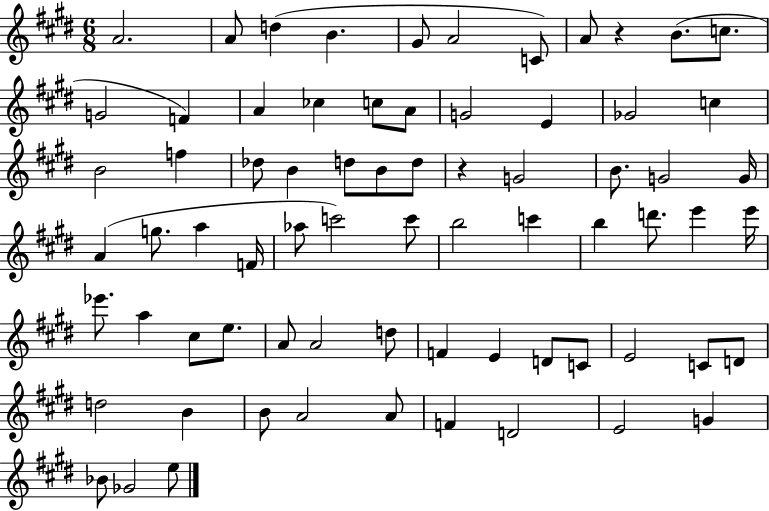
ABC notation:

X:1
T:
M:6/8
L:1/8
K:E
A6 | A (=d2 B3 | G A4 =C) | A z2 (B3/2 =c3/2 |
=G4 =F2) | A2 _c2 =c A | =G4 E2 | _G4 =c2 |
B4 =f2 | _d B2 =d B =d | z2 =G4 | B3/2 =G4 =G/2 |
(A2 =g3/2 a2 =F/2 | _a =c'4) =c' | b4 =c'2 | b2 =d'3/2 e'2 e'/2 |
_e'3/2 a2 c =e3/2 | A A4 =d | =F2 E2 =D =C | E4 =C =D |
=d4 B2 | B A4 A | =F2 =D4 | E4 =G2 |
_B _G4 e |]